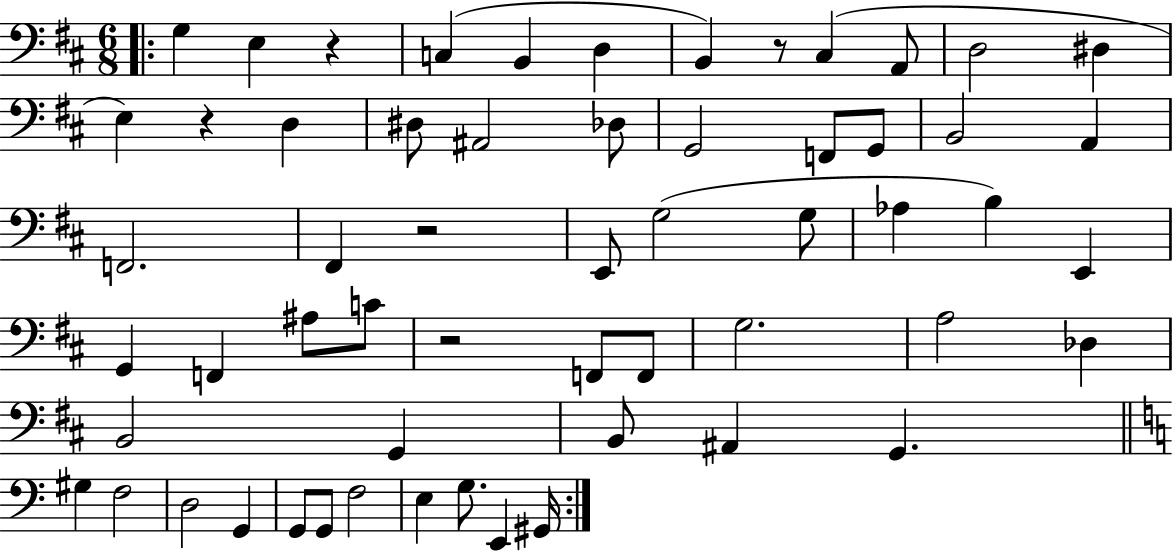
G3/q E3/q R/q C3/q B2/q D3/q B2/q R/e C#3/q A2/e D3/h D#3/q E3/q R/q D3/q D#3/e A#2/h Db3/e G2/h F2/e G2/e B2/h A2/q F2/h. F#2/q R/h E2/e G3/h G3/e Ab3/q B3/q E2/q G2/q F2/q A#3/e C4/e R/h F2/e F2/e G3/h. A3/h Db3/q B2/h G2/q B2/e A#2/q G2/q. G#3/q F3/h D3/h G2/q G2/e G2/e F3/h E3/q G3/e. E2/q G#2/s